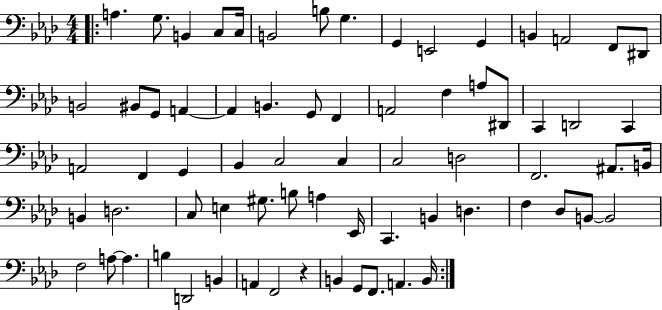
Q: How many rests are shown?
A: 1